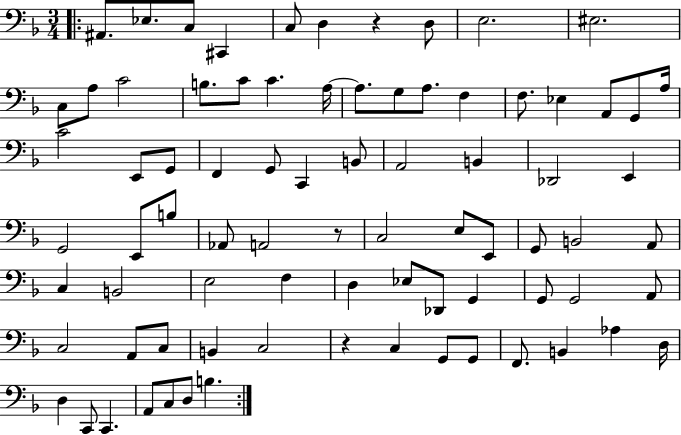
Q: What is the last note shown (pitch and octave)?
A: B3